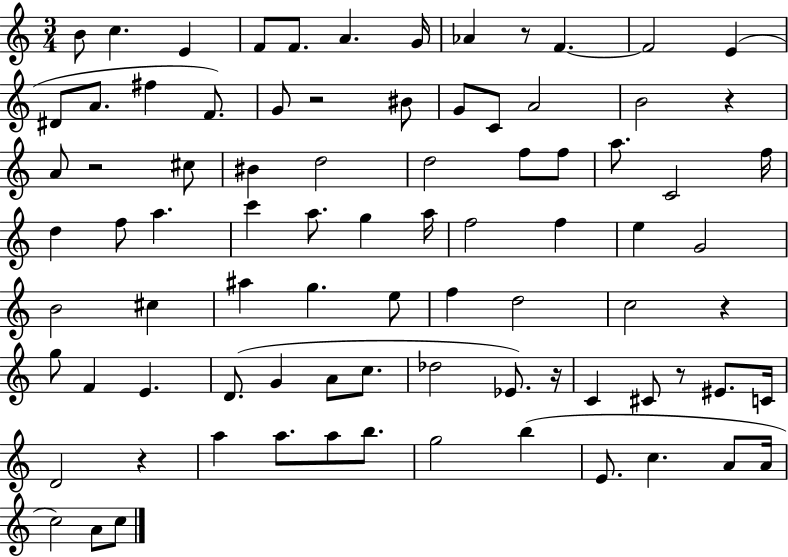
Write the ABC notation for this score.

X:1
T:
M:3/4
L:1/8
K:C
B c3 E2 | F F3/2 A3 G/2 | _A2 z F3- | F4 (E2 |
^D A3/2 ^f2 =F3/2) | G z4 ^B | G C A4 | B4 z2 |
A z4 ^c | ^B2 d4 | d4 f f | a3/2 C4 f/2 |
d2 f a3 | c'2 a3/2 g2 a/2 | f4 f2 | e2 G4 |
B4 ^c2 | ^a2 g3 e | f2 d4 | c4 z2 |
g F2 E3 | (D3/2 G2 A c3/2 | _d4 _E3/2) z/2 | C2 ^C z ^E3/2 =C/2 |
D4 z2 | a2 a3/2 a b3/2 | g4 (b2 | E3/2 c3 A A/2 |
c4) A c |]